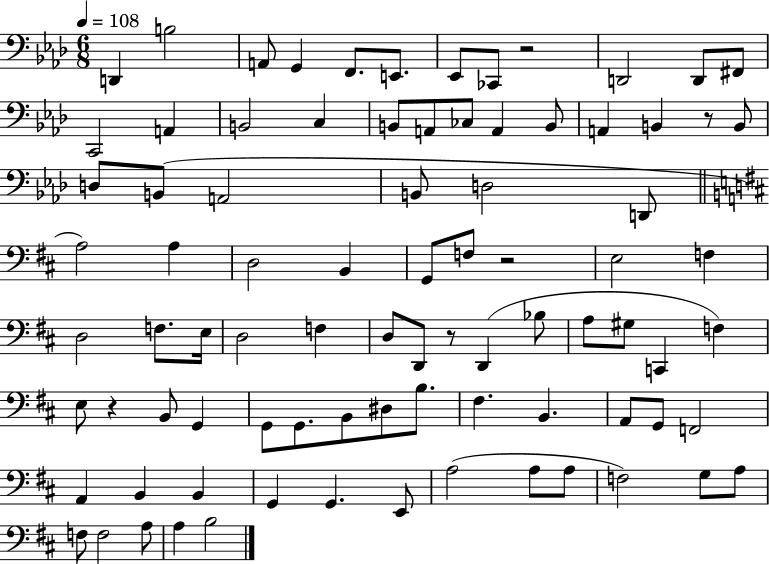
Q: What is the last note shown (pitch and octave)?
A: B3